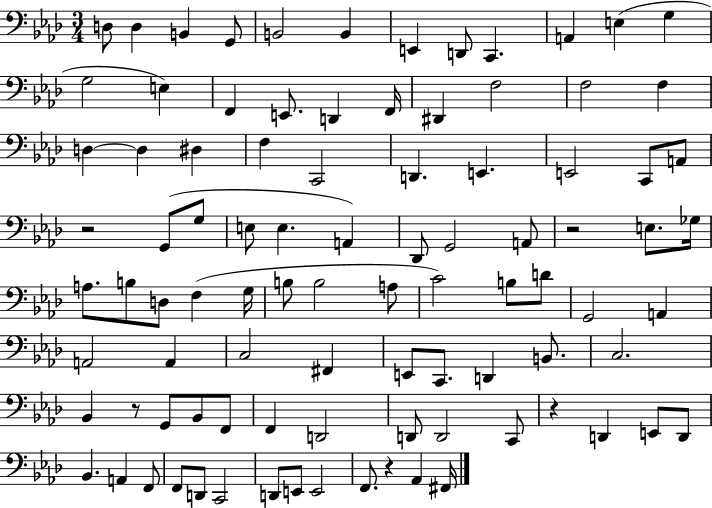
D3/e D3/q B2/q G2/e B2/h B2/q E2/q D2/e C2/q. A2/q E3/q G3/q G3/h E3/q F2/q E2/e. D2/q F2/s D#2/q F3/h F3/h F3/q D3/q D3/q D#3/q F3/q C2/h D2/q. E2/q. E2/h C2/e A2/e R/h G2/e G3/e E3/e E3/q. A2/q Db2/e G2/h A2/e R/h E3/e. Gb3/s A3/e. B3/e D3/e F3/q G3/s B3/e B3/h A3/e C4/h B3/e D4/e G2/h A2/q A2/h A2/q C3/h F#2/q E2/e C2/e. D2/q B2/e. C3/h. Bb2/q R/e G2/e Bb2/e F2/e F2/q D2/h D2/e D2/h C2/e R/q D2/q E2/e D2/e Bb2/q. A2/q F2/e F2/e D2/e C2/h D2/e E2/e E2/h F2/e. R/q Ab2/q F#2/s